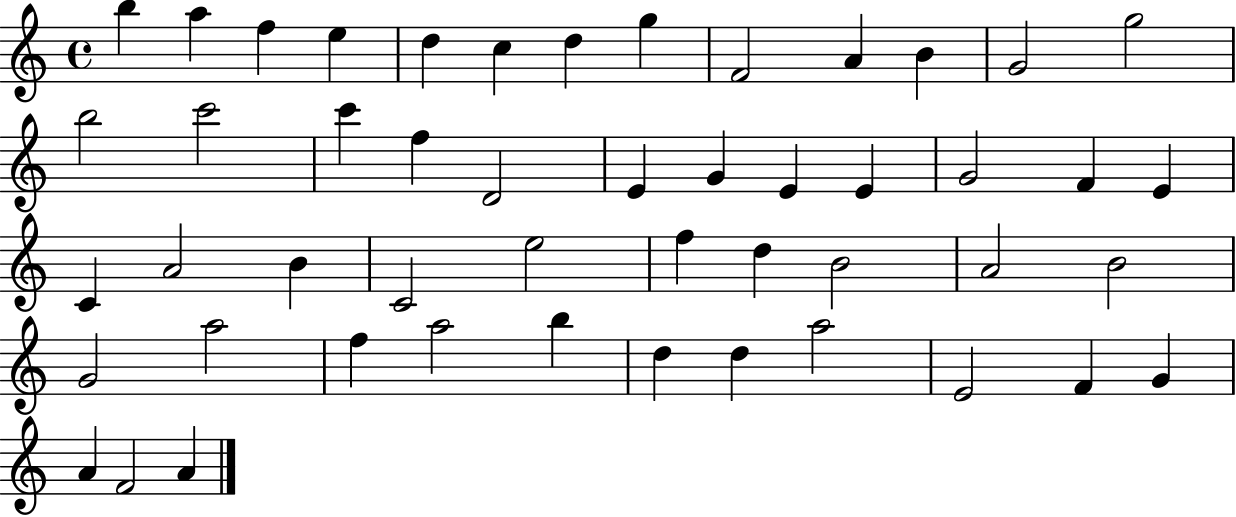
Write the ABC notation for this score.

X:1
T:
M:C
L:1/8
K:C
b2 a2 f2 e2 | d2 c2 d2 g2 | F4 A2 B2 | G4 g4 |
b4 c'4 | c'2 f2 D4 | E2 G2 E2 E2 | G4 F2 E2 |
C2 A4 B2 | C4 e4 | f2 d2 B4 | A4 B4 |
G4 a4 | f2 a4 b2 | d2 d2 a4 | E4 F2 G2 |
A2 F4 A2 |]